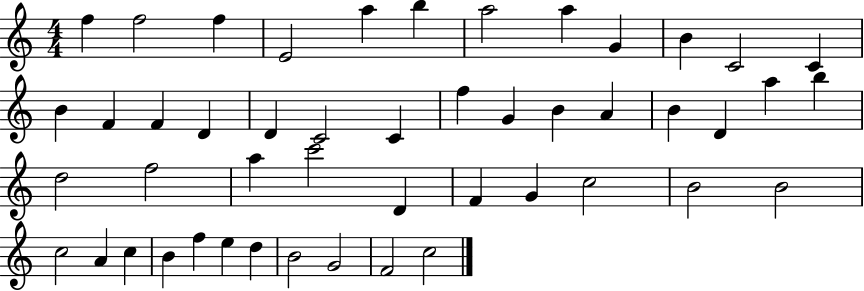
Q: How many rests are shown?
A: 0